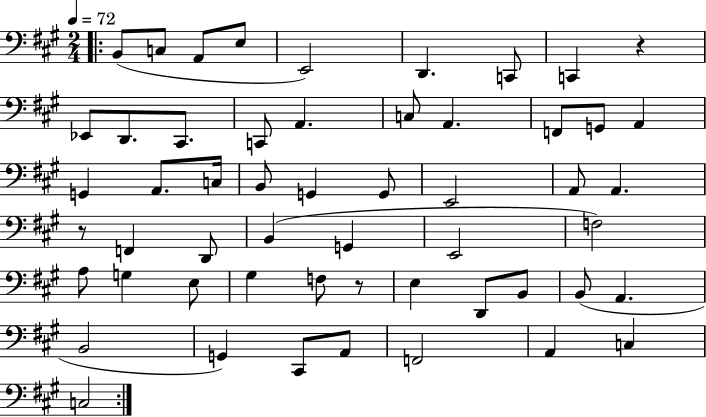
X:1
T:
M:2/4
L:1/8
Q:1/4=72
K:A clef=bass
|: (B,, =C, A,, E, | E,,4) | D,,3 =C,, | =C,,2 z2 |
_E,, D,,3/2 C,,3/2 | =C,, A,,3 | =C, A,,3 | =F,, =G,, A,,2 |
=G,,2 A,,3/2 =C,/2 | B,, =G,,2 =G,, | E,,4 | A,, A,,3 |
z =F,,2 D,, | (B,,2 =G,,2 | E,,4 | =F,4) |
A, =G,2 E, | G,2 =F, z | E,2 D,, B,, | (B,, A,,3 |
B,,4 | =G,,2) C,, A,, | =F,,4 | A,,2 =C,2 |
=C,4 :|